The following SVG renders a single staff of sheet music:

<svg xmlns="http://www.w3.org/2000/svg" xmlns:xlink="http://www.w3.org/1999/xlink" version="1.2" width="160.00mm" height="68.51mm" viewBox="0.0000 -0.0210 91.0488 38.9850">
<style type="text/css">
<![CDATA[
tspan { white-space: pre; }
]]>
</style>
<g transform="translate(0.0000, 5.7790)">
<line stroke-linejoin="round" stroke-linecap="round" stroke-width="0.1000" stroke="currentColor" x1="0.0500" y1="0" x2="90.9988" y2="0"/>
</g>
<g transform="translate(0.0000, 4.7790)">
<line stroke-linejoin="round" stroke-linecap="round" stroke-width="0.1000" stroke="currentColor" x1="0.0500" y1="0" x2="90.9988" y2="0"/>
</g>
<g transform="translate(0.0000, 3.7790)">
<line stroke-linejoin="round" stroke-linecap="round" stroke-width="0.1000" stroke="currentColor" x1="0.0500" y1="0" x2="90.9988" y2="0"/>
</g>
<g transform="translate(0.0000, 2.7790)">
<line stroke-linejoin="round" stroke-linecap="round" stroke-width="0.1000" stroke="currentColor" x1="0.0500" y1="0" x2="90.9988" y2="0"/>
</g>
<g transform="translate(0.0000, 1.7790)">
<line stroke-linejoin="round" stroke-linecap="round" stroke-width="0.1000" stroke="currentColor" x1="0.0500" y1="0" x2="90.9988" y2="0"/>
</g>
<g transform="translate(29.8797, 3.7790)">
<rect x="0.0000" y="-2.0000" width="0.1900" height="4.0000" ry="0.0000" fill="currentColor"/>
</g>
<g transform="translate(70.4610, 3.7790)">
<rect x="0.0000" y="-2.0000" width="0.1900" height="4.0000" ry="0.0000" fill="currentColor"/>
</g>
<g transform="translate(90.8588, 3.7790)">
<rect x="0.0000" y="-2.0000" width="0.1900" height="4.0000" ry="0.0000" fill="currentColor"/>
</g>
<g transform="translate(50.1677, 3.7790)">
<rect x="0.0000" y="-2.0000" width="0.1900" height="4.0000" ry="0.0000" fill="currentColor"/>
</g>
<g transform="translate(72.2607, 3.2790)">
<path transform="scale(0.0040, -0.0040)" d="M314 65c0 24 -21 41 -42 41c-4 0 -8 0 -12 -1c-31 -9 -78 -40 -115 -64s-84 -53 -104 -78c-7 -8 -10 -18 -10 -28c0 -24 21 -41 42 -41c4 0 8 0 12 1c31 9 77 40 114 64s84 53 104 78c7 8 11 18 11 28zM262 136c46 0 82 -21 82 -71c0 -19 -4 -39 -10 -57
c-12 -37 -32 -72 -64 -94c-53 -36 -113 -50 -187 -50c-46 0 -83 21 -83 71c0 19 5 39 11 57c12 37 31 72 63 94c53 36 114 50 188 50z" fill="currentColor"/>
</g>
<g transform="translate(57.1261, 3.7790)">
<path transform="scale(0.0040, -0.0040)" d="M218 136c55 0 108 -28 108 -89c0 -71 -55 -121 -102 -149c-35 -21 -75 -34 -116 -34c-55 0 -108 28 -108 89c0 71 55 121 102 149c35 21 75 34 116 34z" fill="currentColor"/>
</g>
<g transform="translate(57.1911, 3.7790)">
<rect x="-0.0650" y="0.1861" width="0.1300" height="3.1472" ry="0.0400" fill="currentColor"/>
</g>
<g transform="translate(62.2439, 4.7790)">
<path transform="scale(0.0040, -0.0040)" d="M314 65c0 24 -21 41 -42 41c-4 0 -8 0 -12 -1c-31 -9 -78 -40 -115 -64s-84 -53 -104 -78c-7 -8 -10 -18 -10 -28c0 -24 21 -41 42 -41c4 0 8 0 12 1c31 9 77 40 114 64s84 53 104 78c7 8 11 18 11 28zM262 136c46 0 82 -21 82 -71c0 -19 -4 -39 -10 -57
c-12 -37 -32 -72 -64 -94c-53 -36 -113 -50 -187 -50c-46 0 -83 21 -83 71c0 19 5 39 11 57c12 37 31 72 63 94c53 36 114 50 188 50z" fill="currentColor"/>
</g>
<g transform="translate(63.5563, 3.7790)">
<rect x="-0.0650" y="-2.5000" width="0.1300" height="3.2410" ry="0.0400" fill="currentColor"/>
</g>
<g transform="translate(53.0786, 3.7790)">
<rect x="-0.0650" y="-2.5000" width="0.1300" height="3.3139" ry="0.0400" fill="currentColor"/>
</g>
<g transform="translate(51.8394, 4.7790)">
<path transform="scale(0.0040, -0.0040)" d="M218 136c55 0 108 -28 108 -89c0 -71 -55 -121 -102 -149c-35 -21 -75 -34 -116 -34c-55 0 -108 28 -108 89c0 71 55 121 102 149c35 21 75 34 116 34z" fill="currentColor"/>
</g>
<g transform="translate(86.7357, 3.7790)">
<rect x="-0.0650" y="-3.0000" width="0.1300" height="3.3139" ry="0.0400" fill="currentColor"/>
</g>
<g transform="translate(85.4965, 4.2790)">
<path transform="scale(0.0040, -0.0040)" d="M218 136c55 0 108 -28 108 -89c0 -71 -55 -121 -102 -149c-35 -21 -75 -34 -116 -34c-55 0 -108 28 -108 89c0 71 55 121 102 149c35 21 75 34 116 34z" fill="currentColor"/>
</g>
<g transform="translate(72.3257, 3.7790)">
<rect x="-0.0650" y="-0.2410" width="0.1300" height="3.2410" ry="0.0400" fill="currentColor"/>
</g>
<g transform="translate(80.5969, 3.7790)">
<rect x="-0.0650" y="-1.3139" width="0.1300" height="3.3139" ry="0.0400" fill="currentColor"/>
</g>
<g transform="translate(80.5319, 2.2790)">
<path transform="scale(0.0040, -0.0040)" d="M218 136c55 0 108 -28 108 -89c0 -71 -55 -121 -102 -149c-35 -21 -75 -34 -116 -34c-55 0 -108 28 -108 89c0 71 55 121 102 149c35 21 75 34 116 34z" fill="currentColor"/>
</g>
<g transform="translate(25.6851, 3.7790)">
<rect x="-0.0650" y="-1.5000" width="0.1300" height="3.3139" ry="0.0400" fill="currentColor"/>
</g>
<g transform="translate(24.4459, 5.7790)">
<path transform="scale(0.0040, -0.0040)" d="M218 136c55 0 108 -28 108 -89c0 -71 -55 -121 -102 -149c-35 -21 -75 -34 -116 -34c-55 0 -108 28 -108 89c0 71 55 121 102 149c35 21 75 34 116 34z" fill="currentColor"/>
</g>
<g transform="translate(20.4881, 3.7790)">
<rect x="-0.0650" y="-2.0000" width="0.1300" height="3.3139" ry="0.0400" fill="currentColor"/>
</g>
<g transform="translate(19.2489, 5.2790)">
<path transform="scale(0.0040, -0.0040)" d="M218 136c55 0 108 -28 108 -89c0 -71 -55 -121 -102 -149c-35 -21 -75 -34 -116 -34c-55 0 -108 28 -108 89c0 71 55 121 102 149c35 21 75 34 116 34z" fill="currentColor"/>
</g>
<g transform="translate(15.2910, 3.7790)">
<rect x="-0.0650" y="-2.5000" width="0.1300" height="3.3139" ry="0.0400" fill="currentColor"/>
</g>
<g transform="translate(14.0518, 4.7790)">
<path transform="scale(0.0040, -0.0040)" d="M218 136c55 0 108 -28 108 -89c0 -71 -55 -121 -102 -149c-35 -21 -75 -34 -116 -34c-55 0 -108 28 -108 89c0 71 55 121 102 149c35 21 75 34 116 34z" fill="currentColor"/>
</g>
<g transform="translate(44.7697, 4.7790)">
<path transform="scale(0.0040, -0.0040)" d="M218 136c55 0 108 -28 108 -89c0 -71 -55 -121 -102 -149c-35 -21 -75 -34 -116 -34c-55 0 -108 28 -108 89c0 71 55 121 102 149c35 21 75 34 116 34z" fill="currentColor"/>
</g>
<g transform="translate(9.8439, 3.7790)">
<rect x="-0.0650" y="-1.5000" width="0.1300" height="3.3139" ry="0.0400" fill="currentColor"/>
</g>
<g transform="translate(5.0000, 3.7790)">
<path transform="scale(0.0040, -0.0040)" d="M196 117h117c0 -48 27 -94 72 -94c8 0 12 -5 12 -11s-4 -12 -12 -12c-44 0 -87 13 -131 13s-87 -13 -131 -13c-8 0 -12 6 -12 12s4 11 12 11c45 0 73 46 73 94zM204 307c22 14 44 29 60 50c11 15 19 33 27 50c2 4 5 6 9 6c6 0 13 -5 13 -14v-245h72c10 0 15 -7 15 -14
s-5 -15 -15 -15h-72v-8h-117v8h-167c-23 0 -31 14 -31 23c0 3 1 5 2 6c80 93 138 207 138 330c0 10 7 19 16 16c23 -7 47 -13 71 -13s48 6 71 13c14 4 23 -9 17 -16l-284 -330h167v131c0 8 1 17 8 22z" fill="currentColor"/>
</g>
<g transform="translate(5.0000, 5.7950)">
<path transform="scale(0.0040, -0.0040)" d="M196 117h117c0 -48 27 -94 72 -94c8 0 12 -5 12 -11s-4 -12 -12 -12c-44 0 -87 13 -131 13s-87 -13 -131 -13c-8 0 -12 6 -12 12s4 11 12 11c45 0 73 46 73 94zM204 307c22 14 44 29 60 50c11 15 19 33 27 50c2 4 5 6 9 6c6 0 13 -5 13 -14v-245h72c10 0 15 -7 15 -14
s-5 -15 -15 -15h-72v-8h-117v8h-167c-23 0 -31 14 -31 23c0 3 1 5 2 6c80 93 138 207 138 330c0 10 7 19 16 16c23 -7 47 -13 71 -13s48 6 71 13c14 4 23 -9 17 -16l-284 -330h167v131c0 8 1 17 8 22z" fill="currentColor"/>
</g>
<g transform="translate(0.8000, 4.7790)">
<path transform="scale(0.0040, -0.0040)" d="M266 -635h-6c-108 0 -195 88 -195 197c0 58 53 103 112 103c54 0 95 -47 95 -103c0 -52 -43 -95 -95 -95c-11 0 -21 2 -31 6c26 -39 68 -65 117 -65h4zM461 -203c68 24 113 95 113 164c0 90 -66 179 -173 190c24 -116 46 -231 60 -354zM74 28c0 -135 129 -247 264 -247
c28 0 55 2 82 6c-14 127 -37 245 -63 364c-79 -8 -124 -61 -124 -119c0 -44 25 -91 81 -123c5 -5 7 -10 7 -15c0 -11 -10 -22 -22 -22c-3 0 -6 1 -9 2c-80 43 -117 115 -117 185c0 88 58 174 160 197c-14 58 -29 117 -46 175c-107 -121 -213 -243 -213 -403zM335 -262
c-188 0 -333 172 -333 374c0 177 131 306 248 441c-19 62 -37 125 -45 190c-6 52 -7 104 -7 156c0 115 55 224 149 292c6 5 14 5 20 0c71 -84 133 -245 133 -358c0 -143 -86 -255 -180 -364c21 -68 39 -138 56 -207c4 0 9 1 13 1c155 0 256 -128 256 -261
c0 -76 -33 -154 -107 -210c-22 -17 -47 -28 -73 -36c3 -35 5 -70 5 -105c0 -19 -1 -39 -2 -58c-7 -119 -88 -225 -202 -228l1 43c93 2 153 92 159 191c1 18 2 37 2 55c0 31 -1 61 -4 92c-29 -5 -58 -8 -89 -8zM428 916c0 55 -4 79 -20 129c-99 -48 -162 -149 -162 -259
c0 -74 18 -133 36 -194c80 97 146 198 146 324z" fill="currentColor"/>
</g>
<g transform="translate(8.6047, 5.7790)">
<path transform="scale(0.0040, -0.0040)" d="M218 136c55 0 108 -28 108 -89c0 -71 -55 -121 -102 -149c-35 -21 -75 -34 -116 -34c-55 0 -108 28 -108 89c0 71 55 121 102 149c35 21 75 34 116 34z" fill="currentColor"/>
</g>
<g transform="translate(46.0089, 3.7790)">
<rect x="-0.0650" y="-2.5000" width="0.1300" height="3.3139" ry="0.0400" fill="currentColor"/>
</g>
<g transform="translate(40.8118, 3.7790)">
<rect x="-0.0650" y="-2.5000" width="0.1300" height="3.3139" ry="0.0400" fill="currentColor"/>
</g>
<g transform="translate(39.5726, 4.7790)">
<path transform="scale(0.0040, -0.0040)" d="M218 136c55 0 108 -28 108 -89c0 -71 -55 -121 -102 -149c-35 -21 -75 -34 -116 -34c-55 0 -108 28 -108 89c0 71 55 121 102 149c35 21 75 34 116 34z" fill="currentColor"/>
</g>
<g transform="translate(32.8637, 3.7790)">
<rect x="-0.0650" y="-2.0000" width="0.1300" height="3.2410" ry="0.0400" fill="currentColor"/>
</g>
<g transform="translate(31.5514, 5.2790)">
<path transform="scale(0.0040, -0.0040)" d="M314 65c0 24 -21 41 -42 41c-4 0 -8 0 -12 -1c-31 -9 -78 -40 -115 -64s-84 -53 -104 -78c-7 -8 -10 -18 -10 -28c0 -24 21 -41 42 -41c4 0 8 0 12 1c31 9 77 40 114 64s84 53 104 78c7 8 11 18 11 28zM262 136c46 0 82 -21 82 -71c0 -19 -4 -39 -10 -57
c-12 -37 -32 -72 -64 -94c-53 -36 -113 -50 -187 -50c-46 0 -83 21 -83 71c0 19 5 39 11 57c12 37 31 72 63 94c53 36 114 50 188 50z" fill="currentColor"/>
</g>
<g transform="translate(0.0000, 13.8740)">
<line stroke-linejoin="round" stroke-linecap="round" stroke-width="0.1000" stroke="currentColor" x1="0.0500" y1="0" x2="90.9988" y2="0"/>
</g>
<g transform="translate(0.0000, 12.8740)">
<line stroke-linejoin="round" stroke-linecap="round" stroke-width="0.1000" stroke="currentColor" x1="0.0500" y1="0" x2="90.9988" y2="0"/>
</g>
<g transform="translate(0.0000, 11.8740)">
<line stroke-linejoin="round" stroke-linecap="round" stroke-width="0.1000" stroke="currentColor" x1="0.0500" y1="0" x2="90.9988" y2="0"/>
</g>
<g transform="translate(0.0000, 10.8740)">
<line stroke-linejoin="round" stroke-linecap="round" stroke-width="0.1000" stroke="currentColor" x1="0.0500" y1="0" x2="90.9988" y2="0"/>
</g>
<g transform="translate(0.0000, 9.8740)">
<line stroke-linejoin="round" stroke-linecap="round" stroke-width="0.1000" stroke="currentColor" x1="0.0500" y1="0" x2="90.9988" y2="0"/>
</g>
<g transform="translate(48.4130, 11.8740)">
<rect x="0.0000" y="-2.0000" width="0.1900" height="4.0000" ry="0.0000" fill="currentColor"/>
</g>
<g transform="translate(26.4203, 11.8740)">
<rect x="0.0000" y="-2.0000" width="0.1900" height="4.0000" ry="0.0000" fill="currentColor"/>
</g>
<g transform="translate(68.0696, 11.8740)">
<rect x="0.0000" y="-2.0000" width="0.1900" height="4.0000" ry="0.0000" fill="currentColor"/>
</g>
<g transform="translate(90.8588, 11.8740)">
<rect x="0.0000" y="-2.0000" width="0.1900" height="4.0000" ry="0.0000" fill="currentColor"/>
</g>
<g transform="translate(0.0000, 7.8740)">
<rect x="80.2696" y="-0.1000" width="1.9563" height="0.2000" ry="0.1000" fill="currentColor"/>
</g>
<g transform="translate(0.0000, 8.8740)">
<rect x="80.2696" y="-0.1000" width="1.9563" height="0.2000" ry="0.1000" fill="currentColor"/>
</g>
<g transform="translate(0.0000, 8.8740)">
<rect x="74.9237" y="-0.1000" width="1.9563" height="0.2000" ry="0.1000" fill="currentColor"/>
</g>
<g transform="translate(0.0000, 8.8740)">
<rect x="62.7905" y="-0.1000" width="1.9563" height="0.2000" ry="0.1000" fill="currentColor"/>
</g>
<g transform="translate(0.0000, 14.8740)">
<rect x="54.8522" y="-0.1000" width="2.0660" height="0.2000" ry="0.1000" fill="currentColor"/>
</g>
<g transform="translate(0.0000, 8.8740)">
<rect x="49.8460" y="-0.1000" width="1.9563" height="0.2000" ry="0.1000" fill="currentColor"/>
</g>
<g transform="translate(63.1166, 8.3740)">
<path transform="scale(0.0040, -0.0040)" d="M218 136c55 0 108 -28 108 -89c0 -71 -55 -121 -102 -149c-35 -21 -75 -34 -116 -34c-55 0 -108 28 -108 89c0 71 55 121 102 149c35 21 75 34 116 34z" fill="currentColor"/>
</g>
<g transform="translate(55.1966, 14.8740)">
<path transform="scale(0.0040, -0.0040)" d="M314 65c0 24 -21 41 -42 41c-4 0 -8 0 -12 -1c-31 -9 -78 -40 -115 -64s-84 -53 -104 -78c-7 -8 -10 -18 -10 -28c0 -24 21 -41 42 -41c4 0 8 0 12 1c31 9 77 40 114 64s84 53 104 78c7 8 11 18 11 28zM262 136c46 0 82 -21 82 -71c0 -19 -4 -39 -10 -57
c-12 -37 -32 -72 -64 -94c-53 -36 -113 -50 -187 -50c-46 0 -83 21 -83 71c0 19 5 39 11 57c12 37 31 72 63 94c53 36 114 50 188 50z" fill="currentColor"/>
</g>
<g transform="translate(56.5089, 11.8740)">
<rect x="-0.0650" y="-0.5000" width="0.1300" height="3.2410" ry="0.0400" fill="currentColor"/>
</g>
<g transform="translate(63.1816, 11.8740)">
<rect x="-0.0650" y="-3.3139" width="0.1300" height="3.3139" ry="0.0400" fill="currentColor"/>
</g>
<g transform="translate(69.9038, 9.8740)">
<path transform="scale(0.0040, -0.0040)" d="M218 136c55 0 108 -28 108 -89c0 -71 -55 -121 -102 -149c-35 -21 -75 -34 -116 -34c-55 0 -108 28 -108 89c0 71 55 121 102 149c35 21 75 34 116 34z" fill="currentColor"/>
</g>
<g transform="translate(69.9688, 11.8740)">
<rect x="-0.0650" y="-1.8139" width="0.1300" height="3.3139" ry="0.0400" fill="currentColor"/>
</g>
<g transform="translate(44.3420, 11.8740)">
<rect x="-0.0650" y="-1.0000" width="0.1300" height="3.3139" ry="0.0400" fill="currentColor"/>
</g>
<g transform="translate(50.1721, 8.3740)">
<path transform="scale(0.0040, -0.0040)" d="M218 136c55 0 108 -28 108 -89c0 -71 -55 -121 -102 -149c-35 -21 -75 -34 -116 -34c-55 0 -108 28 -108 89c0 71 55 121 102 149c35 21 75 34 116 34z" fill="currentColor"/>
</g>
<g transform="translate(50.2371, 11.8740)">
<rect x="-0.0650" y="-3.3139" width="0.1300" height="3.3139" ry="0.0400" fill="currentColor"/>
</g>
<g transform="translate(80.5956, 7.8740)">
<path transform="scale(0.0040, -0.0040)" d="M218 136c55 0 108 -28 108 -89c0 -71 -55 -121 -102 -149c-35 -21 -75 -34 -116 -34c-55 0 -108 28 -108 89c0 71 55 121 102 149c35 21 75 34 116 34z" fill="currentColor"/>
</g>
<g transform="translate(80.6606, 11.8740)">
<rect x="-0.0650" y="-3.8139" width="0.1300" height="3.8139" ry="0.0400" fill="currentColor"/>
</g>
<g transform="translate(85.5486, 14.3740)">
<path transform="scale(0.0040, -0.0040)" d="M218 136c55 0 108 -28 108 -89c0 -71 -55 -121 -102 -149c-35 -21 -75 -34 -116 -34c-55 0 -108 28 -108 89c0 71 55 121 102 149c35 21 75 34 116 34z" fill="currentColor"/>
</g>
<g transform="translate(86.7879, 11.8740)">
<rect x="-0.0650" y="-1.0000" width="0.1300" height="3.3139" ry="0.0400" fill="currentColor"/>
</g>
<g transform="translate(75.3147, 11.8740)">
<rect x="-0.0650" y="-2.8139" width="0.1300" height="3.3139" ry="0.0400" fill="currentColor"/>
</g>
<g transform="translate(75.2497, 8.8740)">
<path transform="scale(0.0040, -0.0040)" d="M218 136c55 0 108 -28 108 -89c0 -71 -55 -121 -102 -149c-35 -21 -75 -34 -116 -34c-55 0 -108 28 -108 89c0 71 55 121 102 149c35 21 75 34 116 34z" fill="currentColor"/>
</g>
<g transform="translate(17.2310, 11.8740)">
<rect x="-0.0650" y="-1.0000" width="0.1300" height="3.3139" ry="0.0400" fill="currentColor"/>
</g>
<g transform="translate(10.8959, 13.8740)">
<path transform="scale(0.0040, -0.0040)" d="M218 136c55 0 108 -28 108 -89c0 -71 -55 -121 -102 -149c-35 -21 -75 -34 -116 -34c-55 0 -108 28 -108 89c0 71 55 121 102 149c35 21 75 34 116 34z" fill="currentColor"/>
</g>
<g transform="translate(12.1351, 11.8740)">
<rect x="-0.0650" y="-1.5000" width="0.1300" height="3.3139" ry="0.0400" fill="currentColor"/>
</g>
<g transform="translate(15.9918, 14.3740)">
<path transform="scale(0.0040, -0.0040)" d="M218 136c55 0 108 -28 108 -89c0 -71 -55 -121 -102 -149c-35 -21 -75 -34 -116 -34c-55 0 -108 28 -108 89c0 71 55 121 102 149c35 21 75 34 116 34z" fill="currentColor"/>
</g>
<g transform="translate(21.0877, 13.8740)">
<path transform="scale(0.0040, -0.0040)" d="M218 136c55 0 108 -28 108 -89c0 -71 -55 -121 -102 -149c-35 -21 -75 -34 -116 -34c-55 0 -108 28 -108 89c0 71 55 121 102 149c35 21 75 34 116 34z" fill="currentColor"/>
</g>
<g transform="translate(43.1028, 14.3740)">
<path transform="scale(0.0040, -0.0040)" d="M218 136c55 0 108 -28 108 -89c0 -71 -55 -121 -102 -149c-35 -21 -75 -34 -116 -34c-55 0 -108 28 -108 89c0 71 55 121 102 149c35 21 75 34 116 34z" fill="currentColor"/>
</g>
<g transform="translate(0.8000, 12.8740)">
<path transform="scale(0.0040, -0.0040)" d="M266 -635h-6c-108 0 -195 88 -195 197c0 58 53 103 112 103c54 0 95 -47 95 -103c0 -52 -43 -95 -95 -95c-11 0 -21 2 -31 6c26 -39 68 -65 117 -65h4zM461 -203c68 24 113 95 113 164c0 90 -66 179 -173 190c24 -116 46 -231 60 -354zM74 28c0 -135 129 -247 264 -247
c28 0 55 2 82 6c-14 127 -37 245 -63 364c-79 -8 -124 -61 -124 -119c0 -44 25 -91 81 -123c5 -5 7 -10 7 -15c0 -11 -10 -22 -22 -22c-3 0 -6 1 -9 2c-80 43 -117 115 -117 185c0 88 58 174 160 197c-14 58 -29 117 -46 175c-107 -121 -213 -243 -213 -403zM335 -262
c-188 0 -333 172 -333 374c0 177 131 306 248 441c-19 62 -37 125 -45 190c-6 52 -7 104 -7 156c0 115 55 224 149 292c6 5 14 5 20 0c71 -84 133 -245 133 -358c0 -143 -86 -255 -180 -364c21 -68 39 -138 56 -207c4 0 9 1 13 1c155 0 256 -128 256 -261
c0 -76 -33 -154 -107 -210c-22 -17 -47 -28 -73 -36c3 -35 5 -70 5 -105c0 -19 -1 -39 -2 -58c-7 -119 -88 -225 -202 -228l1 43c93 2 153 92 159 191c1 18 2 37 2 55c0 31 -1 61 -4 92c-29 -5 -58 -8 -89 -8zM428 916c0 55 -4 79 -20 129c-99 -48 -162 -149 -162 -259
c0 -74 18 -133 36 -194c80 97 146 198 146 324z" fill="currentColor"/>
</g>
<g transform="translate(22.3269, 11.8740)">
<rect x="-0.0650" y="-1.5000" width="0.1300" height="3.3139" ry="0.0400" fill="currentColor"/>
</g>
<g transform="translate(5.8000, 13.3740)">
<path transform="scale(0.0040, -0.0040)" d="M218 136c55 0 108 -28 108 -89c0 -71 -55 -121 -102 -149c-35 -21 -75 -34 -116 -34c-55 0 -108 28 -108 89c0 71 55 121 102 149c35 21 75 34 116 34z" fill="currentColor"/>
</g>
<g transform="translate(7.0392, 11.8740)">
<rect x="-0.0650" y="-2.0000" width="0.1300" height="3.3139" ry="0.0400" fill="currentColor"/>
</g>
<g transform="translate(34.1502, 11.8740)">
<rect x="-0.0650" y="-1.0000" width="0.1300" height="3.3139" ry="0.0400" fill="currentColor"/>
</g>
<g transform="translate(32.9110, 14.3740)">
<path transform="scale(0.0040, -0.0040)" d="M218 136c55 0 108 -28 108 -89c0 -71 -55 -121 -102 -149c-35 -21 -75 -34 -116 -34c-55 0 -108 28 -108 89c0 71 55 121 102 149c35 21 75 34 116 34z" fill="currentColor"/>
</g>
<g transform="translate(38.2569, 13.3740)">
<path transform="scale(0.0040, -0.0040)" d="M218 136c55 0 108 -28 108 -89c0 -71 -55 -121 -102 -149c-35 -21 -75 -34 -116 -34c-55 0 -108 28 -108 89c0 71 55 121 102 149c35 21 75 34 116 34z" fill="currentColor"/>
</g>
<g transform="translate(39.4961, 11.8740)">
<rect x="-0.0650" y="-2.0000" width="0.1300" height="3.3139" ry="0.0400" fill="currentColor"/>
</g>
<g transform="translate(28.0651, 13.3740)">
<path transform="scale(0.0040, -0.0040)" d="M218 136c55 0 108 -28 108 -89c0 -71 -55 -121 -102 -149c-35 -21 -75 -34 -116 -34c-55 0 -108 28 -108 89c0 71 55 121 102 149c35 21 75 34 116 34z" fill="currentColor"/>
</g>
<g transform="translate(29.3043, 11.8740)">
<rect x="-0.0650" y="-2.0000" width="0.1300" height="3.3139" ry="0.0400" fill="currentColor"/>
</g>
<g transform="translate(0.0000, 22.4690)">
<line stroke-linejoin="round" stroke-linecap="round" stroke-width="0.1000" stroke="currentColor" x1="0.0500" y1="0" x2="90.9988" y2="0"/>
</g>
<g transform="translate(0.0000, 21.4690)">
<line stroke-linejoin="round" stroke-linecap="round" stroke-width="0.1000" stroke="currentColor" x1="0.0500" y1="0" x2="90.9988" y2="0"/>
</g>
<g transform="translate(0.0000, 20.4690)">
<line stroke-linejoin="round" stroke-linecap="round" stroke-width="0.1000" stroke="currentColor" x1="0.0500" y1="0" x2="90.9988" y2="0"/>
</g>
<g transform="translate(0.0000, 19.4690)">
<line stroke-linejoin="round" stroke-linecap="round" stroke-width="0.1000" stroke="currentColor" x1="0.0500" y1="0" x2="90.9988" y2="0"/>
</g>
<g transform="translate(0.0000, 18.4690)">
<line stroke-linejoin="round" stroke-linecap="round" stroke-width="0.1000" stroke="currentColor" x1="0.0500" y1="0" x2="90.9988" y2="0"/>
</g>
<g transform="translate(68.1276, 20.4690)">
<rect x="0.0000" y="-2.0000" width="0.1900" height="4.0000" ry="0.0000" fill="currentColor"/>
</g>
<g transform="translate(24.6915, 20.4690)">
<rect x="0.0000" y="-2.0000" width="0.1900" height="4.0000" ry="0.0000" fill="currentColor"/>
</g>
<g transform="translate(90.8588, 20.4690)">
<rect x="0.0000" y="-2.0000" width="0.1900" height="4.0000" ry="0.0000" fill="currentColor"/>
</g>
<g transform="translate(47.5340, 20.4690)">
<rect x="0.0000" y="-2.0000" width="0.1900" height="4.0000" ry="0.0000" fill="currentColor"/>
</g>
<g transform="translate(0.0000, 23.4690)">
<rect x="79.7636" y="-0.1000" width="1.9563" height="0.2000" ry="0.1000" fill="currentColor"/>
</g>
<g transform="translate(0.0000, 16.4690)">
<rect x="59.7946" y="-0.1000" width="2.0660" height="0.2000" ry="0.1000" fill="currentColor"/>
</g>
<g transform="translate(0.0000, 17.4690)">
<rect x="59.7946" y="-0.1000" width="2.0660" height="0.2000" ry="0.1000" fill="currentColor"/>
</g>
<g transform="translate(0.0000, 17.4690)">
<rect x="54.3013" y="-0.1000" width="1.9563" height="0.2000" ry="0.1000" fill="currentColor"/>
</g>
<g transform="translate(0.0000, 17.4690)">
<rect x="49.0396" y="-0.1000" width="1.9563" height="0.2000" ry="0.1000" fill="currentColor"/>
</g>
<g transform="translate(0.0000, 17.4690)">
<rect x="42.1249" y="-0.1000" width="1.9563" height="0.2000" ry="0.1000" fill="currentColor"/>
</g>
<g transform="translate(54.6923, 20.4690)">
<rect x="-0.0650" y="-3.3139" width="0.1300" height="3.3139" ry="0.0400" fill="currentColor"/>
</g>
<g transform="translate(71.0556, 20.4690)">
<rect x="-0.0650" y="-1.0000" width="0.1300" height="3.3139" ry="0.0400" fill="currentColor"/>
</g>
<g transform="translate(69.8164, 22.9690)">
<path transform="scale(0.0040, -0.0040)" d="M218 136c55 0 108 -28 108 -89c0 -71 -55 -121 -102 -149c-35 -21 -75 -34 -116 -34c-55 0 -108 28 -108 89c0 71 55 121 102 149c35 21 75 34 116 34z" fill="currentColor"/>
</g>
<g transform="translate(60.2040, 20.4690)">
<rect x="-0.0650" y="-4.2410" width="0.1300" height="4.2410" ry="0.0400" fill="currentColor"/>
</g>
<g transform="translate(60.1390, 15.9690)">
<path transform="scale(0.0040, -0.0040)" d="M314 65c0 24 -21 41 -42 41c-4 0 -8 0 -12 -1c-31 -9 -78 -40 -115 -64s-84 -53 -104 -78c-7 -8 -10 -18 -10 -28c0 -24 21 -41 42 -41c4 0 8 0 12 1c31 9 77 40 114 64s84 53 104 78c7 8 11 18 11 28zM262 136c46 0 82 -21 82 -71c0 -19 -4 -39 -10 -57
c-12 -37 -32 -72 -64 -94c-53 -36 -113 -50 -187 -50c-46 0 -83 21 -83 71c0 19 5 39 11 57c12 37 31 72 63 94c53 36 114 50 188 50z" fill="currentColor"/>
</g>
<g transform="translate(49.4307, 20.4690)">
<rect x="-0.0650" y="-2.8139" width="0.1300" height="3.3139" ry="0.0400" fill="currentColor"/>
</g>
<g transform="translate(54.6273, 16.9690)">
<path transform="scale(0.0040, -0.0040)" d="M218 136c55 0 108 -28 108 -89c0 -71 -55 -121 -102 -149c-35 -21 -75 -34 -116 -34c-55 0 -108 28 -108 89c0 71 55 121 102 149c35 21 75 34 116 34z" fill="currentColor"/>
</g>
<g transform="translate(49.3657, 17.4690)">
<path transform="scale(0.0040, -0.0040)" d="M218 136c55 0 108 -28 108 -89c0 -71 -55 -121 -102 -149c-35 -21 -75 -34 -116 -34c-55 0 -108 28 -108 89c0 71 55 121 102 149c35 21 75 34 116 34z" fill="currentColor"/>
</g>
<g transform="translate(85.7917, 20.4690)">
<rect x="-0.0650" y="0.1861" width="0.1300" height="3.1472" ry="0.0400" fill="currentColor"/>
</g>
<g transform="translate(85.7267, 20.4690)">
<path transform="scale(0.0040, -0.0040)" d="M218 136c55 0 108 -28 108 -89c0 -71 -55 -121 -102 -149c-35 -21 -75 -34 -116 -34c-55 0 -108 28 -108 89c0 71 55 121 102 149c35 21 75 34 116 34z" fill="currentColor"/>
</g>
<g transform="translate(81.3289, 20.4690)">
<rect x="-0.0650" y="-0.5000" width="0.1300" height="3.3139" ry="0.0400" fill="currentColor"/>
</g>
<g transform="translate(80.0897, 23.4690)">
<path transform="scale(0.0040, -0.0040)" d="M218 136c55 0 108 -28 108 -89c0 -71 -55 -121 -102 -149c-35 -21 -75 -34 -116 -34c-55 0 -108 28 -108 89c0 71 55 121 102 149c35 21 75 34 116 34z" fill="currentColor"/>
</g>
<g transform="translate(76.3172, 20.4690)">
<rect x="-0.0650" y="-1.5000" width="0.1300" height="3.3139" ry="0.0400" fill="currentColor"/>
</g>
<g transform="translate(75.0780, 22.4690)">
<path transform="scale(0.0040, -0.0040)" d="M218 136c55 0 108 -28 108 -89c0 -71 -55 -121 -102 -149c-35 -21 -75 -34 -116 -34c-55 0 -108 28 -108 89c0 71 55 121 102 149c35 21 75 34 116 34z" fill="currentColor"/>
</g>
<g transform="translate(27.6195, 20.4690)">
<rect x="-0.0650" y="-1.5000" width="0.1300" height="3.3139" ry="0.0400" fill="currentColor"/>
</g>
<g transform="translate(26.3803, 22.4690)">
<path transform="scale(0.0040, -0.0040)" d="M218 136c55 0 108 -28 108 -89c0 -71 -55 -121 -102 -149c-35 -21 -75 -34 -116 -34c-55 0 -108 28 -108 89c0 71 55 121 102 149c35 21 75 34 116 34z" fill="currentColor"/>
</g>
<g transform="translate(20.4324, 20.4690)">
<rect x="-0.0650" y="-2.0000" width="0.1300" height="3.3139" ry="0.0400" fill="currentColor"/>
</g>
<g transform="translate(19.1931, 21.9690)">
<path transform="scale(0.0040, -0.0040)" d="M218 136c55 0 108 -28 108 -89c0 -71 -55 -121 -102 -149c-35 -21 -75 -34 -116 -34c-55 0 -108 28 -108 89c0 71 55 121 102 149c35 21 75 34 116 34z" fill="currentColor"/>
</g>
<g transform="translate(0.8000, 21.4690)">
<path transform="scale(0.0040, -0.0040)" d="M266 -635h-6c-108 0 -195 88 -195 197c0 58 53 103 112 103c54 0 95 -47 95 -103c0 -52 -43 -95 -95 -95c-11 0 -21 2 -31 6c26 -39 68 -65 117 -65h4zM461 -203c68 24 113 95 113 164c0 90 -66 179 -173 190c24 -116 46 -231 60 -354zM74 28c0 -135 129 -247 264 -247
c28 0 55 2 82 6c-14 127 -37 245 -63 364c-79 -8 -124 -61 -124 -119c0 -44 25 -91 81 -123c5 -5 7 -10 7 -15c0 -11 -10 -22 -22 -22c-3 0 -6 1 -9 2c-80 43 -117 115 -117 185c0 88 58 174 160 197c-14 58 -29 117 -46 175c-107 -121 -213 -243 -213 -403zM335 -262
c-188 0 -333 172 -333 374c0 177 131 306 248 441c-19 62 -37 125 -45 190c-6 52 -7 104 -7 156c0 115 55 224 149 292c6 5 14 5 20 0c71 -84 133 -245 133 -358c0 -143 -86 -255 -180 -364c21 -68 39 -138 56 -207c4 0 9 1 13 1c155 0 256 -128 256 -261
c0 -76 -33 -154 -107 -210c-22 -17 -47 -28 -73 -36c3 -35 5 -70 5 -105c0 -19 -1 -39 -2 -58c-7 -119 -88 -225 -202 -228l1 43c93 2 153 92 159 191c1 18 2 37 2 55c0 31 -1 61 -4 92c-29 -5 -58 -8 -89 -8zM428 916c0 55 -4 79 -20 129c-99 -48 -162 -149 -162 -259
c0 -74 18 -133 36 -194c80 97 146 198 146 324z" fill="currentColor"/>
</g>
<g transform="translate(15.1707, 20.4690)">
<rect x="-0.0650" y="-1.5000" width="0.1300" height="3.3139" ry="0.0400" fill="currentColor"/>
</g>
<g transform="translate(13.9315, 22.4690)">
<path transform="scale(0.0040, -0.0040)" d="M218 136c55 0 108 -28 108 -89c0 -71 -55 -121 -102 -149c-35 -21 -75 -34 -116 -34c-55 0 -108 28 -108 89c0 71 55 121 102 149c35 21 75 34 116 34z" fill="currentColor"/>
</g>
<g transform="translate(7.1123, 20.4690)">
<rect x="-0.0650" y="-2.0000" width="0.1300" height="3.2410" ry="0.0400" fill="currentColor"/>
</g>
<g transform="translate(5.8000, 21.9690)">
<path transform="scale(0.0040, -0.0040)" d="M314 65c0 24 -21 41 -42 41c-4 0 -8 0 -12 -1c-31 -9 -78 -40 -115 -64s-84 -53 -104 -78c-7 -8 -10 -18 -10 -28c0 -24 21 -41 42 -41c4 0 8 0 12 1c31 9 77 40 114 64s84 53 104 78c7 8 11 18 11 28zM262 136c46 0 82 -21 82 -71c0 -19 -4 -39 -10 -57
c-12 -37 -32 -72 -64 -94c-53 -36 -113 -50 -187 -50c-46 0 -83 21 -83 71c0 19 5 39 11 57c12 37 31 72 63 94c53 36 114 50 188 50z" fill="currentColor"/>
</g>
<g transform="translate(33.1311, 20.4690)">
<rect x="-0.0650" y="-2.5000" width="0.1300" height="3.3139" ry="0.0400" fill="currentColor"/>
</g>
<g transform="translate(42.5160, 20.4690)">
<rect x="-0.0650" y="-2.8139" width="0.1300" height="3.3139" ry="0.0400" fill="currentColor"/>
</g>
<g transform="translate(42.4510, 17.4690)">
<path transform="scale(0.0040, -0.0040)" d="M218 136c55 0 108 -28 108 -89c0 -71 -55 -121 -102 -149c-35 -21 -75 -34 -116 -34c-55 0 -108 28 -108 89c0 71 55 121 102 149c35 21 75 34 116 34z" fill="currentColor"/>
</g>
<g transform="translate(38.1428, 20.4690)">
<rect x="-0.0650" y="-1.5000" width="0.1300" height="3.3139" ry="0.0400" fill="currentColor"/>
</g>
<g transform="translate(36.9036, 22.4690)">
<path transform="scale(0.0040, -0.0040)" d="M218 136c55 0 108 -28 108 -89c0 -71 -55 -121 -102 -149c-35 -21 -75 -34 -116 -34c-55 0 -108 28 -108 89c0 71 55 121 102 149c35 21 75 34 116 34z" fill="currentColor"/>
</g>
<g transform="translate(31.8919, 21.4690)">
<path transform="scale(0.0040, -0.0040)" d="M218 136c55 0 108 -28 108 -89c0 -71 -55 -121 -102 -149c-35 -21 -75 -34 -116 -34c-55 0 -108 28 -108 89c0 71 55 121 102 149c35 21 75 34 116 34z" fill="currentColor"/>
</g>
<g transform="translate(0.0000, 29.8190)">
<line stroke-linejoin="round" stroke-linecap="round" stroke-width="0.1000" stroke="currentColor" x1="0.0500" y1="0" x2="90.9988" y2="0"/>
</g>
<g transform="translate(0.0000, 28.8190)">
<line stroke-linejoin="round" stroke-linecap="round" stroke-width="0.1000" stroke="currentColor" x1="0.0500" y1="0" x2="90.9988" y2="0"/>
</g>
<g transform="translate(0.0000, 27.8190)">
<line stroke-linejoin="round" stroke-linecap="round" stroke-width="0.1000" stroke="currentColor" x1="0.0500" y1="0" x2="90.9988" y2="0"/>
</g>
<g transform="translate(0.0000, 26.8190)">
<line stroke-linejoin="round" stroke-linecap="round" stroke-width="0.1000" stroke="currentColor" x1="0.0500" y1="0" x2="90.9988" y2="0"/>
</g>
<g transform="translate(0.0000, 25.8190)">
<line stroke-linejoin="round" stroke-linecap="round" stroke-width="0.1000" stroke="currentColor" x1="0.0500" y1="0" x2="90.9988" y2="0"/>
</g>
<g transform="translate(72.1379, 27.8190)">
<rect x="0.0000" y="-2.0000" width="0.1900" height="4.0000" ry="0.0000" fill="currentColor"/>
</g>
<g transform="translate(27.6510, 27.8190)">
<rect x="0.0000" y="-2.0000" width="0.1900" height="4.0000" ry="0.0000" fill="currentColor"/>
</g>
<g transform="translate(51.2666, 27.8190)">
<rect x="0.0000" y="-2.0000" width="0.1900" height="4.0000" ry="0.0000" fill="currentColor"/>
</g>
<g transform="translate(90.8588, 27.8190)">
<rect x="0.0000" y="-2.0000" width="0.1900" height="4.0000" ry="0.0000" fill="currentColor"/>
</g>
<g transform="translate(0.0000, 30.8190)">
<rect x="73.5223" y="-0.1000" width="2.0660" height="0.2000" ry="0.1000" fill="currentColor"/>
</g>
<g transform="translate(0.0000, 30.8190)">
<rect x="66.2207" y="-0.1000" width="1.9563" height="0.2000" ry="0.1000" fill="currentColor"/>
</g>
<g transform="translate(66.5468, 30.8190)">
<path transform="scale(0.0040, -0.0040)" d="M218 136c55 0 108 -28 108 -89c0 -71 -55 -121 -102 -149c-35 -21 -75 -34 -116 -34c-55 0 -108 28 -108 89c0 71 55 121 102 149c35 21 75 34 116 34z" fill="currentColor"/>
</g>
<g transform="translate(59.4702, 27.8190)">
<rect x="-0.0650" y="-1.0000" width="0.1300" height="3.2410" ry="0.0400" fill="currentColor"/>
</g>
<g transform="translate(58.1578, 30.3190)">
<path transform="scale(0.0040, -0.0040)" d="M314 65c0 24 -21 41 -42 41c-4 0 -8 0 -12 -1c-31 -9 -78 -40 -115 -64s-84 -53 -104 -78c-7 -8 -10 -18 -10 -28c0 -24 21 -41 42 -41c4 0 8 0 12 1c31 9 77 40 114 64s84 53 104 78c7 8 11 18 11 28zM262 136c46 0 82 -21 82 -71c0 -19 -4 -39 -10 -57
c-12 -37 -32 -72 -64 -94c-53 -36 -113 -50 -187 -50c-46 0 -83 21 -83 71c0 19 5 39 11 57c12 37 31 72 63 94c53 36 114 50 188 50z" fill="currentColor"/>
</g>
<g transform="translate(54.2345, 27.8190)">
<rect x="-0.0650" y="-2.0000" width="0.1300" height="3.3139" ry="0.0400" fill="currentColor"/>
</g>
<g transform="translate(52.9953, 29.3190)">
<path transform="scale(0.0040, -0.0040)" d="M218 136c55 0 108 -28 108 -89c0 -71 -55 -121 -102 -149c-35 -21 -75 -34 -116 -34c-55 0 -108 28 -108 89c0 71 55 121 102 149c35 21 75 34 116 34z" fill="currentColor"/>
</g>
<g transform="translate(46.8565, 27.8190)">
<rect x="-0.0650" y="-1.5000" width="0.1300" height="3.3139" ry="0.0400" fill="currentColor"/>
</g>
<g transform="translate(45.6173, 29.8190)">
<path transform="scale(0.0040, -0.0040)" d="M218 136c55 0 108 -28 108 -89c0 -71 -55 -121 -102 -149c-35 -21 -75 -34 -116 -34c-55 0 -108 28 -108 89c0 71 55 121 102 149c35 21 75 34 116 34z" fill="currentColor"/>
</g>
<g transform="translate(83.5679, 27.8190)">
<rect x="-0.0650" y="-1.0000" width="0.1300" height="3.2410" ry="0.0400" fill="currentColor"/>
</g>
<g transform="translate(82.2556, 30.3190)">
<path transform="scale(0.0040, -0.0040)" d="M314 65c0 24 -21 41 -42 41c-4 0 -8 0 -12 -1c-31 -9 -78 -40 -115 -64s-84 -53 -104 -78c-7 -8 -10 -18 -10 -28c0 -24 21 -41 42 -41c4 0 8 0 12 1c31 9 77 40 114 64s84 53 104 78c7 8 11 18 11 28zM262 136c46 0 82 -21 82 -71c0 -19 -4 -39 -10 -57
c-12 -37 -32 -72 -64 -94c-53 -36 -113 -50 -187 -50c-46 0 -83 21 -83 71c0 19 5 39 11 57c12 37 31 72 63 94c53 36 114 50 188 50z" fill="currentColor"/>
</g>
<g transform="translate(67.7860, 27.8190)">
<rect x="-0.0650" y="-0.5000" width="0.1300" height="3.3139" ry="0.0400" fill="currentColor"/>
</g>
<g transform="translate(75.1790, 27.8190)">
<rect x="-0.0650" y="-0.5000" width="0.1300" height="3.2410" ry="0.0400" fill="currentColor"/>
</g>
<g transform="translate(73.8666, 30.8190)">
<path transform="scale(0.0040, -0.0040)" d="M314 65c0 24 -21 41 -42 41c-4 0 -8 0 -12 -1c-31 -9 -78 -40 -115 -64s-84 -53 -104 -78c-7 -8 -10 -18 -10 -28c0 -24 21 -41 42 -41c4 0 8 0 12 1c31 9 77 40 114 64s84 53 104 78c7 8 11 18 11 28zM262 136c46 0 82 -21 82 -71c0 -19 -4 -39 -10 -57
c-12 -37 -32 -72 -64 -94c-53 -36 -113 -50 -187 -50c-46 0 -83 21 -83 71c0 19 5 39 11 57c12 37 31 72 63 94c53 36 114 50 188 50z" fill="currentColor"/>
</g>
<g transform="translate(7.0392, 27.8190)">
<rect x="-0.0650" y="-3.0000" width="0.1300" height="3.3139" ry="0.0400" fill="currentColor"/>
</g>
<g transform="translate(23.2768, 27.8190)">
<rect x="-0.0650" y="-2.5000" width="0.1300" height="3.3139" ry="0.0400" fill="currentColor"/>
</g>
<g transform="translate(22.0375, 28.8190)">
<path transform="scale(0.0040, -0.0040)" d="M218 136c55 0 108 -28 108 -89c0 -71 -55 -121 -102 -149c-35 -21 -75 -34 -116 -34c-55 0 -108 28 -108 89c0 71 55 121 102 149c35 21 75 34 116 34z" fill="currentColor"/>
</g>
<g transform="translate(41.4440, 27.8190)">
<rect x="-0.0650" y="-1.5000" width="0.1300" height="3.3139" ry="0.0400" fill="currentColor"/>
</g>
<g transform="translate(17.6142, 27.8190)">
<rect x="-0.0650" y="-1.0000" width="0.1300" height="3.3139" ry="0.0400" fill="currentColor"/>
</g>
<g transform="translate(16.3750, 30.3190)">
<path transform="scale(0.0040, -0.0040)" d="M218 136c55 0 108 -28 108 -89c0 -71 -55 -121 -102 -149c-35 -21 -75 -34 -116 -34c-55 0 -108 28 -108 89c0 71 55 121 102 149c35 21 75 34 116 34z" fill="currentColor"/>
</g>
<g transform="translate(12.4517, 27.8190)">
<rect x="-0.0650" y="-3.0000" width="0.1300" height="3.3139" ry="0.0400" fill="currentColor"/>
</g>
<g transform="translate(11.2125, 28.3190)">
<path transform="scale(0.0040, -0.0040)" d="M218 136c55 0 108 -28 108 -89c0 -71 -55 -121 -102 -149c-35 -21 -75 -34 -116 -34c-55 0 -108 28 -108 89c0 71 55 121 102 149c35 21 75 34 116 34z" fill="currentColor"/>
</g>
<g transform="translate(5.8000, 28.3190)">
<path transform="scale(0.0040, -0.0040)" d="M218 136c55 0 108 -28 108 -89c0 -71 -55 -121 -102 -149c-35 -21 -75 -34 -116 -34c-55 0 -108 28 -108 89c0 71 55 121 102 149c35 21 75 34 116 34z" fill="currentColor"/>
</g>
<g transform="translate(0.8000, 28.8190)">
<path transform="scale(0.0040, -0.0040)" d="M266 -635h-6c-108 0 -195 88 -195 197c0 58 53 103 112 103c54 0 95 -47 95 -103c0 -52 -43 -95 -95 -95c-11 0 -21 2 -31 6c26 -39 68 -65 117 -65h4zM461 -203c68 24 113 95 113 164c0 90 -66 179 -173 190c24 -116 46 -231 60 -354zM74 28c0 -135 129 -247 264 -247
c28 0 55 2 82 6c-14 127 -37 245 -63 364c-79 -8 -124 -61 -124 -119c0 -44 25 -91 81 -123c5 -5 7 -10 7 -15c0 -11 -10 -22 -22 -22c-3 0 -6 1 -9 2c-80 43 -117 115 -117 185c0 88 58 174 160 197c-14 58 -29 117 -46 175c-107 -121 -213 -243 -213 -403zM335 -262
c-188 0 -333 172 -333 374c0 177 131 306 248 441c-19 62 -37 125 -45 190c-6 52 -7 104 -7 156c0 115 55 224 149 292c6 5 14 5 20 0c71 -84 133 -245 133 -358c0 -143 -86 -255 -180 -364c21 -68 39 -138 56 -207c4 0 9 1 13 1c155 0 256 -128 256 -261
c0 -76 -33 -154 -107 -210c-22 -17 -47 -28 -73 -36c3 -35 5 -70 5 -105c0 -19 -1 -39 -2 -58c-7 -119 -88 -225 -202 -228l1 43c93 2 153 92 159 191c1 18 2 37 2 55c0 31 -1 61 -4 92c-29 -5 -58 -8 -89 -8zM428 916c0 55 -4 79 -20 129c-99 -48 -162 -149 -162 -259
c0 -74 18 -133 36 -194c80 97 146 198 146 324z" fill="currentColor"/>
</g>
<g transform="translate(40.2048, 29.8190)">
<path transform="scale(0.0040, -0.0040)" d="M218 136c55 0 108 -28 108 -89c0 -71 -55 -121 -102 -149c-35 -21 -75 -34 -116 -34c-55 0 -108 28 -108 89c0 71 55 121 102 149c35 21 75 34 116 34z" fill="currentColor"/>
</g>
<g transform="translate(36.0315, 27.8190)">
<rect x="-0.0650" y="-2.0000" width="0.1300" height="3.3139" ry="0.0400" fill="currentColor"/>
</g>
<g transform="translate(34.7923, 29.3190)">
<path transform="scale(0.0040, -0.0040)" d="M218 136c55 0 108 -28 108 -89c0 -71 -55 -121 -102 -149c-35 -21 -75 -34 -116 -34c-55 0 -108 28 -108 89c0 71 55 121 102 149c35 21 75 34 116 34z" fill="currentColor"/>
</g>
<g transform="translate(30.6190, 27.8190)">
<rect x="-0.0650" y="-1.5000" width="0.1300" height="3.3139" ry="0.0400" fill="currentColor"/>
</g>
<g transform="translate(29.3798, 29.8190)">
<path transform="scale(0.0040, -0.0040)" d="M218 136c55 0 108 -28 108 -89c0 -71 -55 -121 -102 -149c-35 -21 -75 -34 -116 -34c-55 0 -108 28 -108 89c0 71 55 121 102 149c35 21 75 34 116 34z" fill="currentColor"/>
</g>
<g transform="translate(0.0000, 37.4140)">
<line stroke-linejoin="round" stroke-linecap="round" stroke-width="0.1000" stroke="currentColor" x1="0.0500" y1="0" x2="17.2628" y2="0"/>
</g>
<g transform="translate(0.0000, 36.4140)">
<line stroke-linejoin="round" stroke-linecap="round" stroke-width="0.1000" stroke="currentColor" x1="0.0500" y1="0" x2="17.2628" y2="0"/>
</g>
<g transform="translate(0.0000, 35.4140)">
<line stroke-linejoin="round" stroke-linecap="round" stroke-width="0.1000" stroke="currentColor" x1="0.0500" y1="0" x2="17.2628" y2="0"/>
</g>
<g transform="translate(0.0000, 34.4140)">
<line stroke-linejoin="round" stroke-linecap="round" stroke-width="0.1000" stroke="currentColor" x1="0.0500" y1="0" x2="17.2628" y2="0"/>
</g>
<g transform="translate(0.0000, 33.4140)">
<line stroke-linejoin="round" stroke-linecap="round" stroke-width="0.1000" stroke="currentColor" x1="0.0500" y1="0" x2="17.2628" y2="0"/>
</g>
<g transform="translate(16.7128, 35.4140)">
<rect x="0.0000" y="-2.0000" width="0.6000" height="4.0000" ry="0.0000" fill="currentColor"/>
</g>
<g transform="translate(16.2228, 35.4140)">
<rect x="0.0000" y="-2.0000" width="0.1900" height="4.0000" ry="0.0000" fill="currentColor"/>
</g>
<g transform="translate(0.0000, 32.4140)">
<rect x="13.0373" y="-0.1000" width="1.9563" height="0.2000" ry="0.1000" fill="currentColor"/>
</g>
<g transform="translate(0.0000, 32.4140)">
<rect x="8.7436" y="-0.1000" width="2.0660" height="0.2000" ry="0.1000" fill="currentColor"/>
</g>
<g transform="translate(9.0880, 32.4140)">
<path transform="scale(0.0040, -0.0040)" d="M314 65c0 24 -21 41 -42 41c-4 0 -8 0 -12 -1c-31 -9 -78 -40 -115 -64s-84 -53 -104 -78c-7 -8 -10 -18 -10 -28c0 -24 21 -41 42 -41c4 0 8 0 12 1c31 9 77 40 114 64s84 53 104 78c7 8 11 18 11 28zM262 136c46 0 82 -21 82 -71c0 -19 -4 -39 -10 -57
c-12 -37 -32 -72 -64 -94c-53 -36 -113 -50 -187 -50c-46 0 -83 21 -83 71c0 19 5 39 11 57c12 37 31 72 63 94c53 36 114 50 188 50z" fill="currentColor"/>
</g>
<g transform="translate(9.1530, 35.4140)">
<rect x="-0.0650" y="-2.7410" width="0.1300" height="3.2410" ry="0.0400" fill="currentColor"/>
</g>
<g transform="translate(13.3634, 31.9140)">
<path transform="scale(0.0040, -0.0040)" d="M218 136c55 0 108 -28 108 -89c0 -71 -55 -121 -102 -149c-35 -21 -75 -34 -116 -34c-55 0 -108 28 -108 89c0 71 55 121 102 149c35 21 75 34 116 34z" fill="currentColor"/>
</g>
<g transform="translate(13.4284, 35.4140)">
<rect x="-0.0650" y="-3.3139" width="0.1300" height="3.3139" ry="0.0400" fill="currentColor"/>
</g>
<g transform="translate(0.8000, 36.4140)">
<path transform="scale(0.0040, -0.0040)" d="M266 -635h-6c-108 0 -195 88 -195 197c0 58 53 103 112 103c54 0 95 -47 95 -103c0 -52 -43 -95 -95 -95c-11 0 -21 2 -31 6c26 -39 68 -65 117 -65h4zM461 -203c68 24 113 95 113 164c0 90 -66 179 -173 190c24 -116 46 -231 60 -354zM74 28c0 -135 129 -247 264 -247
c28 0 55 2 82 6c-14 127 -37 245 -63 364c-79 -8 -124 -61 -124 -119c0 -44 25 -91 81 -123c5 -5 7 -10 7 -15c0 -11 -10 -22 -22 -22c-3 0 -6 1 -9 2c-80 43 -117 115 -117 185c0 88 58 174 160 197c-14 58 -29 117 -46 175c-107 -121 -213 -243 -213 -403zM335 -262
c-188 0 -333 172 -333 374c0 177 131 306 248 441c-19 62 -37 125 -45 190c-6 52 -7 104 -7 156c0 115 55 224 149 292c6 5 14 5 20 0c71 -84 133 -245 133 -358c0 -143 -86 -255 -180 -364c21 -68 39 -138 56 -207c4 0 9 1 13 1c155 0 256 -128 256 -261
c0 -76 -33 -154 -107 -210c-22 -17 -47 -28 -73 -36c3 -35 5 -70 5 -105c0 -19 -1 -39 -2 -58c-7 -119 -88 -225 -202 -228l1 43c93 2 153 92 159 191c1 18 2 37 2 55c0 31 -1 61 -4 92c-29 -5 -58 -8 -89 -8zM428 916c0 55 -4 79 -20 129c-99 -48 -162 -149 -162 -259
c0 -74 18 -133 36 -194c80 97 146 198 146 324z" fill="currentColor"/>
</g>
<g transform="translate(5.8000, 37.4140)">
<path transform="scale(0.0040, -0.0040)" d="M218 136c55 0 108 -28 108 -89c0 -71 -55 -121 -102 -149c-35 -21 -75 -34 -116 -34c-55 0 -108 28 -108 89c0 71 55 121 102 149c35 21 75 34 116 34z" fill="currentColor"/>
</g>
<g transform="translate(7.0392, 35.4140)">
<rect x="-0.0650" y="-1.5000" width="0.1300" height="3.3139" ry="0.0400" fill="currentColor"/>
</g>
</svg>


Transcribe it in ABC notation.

X:1
T:
M:4/4
L:1/8
K:C
E2 G2 F2 E2 | F4 G2 G2 | G2 B2 G4 | c4 e2 A2 |
F2 E2 D2 E2 | F2 D2 F2 D2 | b2 C4 b2 | f2 a2 c'2 D2 |
F4 E2 F2 | E2 G2 E2 a2 | a2 b2 d'4 | D2 E2 C2 B2 |
A2 A2 D2 G2 | E2 F2 E2 E2 | F2 D4 C2 | C4 D4 |
E2 a4 b2 |]